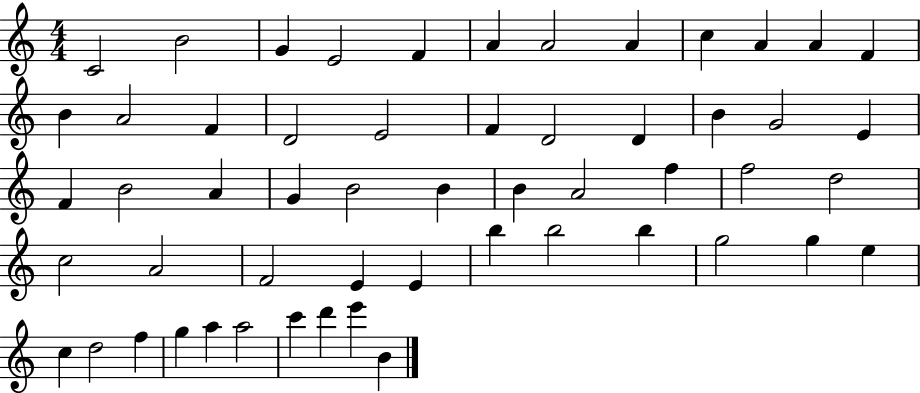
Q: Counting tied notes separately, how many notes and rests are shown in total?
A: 55